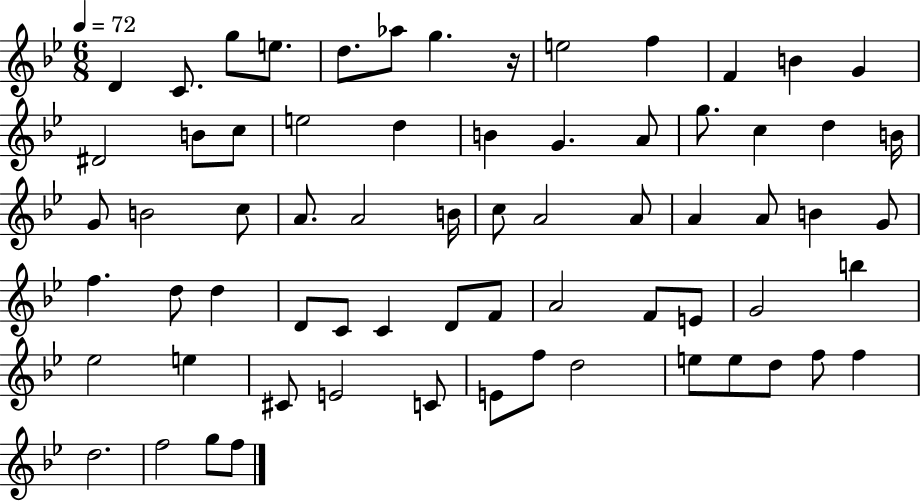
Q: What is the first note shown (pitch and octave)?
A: D4